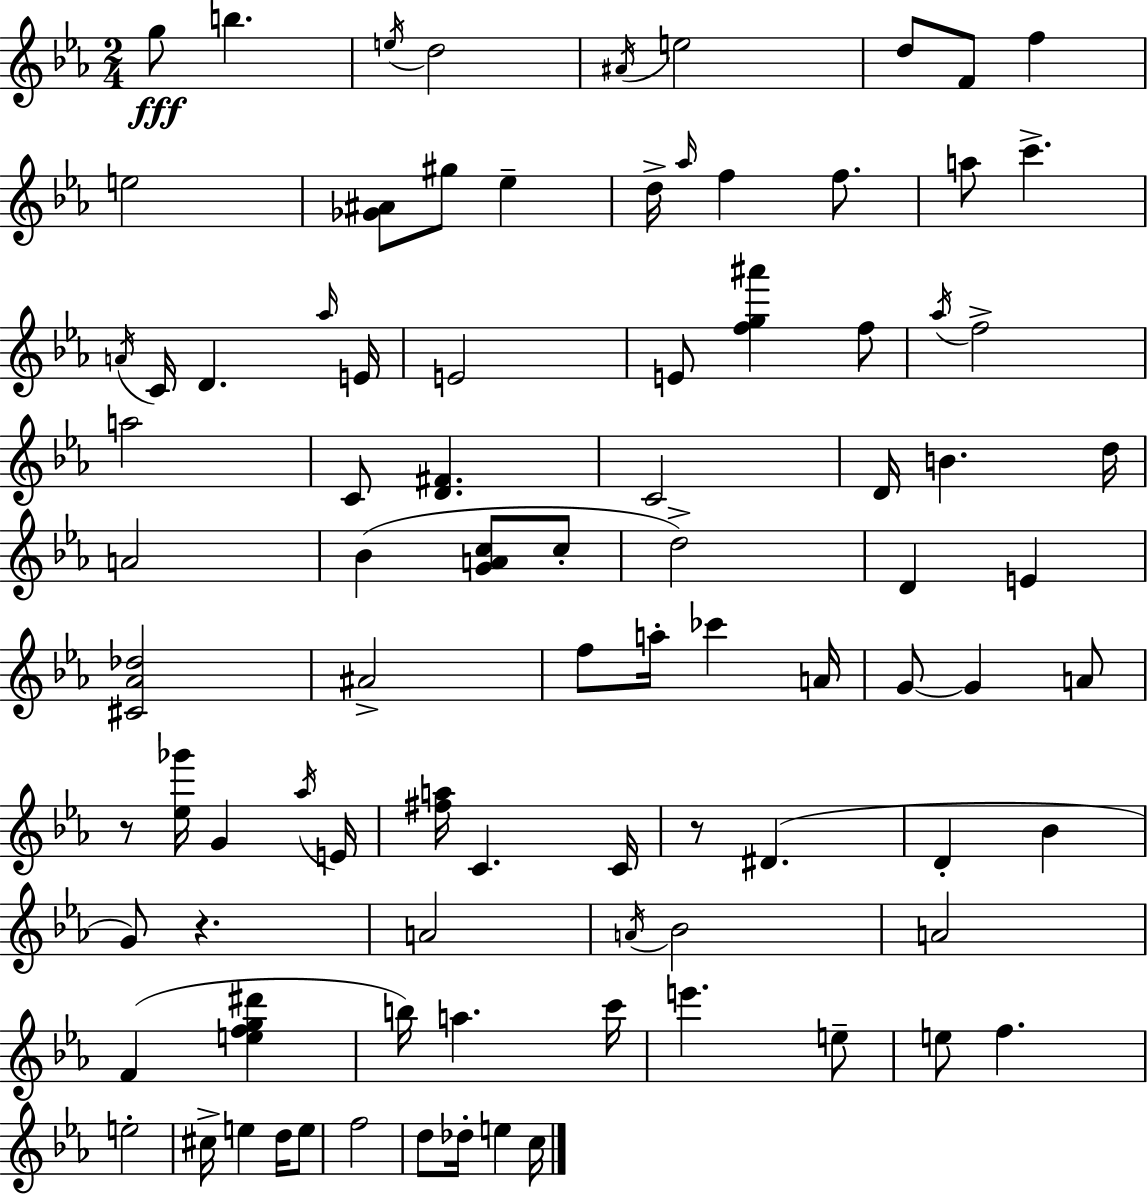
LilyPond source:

{
  \clef treble
  \numericTimeSignature
  \time 2/4
  \key ees \major
  g''8\fff b''4. | \acciaccatura { e''16 } d''2 | \acciaccatura { ais'16 } e''2 | d''8 f'8 f''4 | \break e''2 | <ges' ais'>8 gis''8 ees''4-- | d''16-> \grace { aes''16 } f''4 f''8. | a''8 c'''4.-> | \break \acciaccatura { a'16 } c'16 d'4. \grace { aes''16 } e'16 | e'2 | e'8 <f'' g'' ais'''>4 f''8 | \acciaccatura { aes''16 } f''2-> | \break a''2 | c'8 <d' fis'>4. | c'2 | d'16 b'4. d''16 | \break a'2 | bes'4( <g' a' c''>8 c''8-. | d''2->) | d'4 e'4 | \break <cis' aes' des''>2 | ais'2-> | f''8 a''16-. ces'''4 a'16 | g'8~ g'4 a'8 | \break r8 <ees'' ges'''>16 g'4 \acciaccatura { aes''16 } e'16 | <fis'' a''>16 c'4. c'16 | r8 dis'4.( | d'4-. bes'4 | \break g'8) r4. | a'2 | \acciaccatura { a'16 } bes'2 | a'2 | \break f'4( <e'' f'' g'' dis'''>4 | b''16) a''4. c'''16 | e'''4. e''8-- | e''8 f''4. | \break e''2-. | cis''16-> e''4 d''16 e''8 | f''2 | d''8 des''16-. e''4 c''16 | \break \bar "|."
}